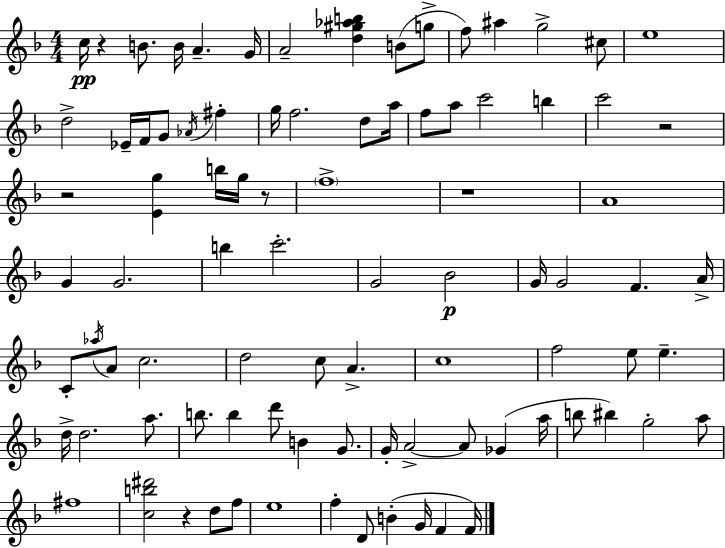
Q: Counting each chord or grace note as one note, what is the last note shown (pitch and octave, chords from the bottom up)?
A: F4